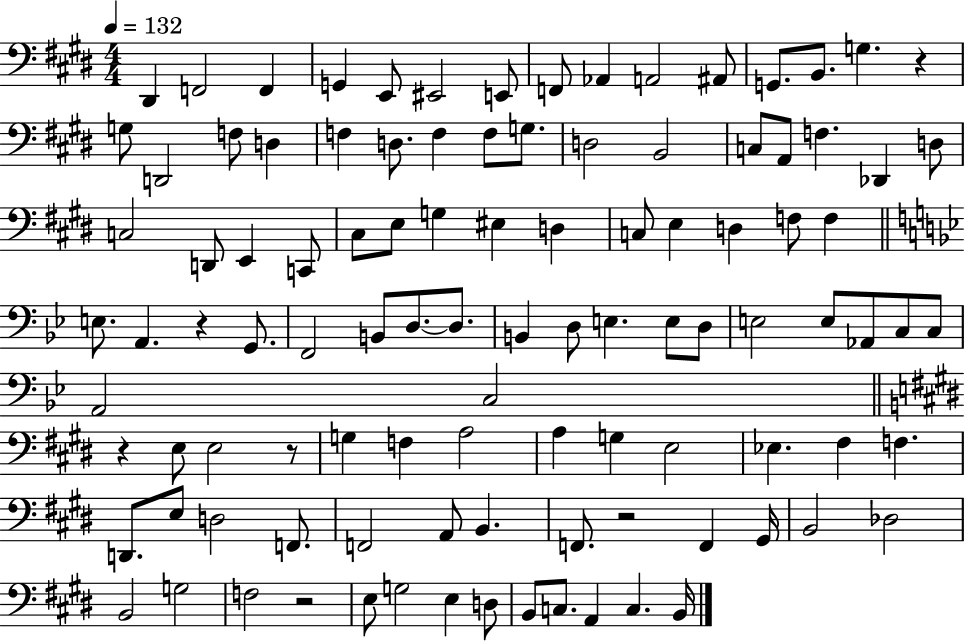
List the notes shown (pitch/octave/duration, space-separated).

D#2/q F2/h F2/q G2/q E2/e E#2/h E2/e F2/e Ab2/q A2/h A#2/e G2/e. B2/e. G3/q. R/q G3/e D2/h F3/e D3/q F3/q D3/e. F3/q F3/e G3/e. D3/h B2/h C3/e A2/e F3/q. Db2/q D3/e C3/h D2/e E2/q C2/e C#3/e E3/e G3/q E#3/q D3/q C3/e E3/q D3/q F3/e F3/q E3/e. A2/q. R/q G2/e. F2/h B2/e D3/e. D3/e. B2/q D3/e E3/q. E3/e D3/e E3/h E3/e Ab2/e C3/e C3/e A2/h C3/h R/q E3/e E3/h R/e G3/q F3/q A3/h A3/q G3/q E3/h Eb3/q. F#3/q F3/q. D2/e. E3/e D3/h F2/e. F2/h A2/e B2/q. F2/e. R/h F2/q G#2/s B2/h Db3/h B2/h G3/h F3/h R/h E3/e G3/h E3/q D3/e B2/e C3/e. A2/q C3/q. B2/s